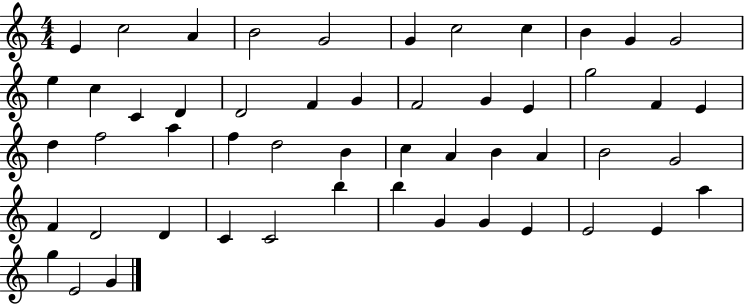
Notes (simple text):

E4/q C5/h A4/q B4/h G4/h G4/q C5/h C5/q B4/q G4/q G4/h E5/q C5/q C4/q D4/q D4/h F4/q G4/q F4/h G4/q E4/q G5/h F4/q E4/q D5/q F5/h A5/q F5/q D5/h B4/q C5/q A4/q B4/q A4/q B4/h G4/h F4/q D4/h D4/q C4/q C4/h B5/q B5/q G4/q G4/q E4/q E4/h E4/q A5/q G5/q E4/h G4/q